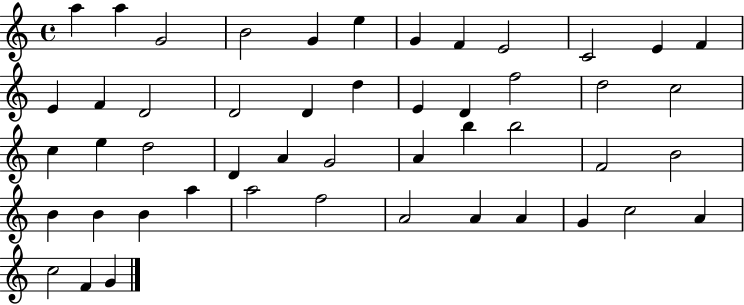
X:1
T:
M:C
L:1/8
K:C
a2 a2 G4 | B4 G2 e2 | G2 F2 E4 | C4 E2 F2 |
E2 F2 D4 | D4 D2 d2 | E2 D2 f4 | d4 c4 |
c2 e2 d4 | D2 A2 G4 | A2 b2 b4 | F4 B4 |
B2 B2 B2 a2 | a4 f4 | A4 A2 A2 | G2 c4 A2 |
c4 F2 G2 |]